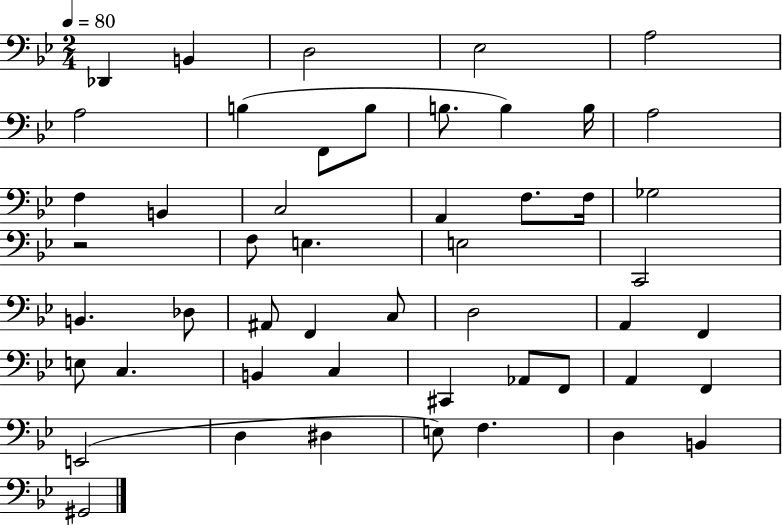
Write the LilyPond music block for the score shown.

{
  \clef bass
  \numericTimeSignature
  \time 2/4
  \key bes \major
  \tempo 4 = 80
  des,4 b,4 | d2 | ees2 | a2 | \break a2 | b4( f,8 b8 | b8. b4) b16 | a2 | \break f4 b,4 | c2 | a,4 f8. f16 | ges2 | \break r2 | f8 e4. | e2 | c,2 | \break b,4. des8 | ais,8 f,4 c8 | d2 | a,4 f,4 | \break e8 c4. | b,4 c4 | cis,4 aes,8 f,8 | a,4 f,4 | \break e,2( | d4 dis4 | e8) f4. | d4 b,4 | \break gis,2 | \bar "|."
}